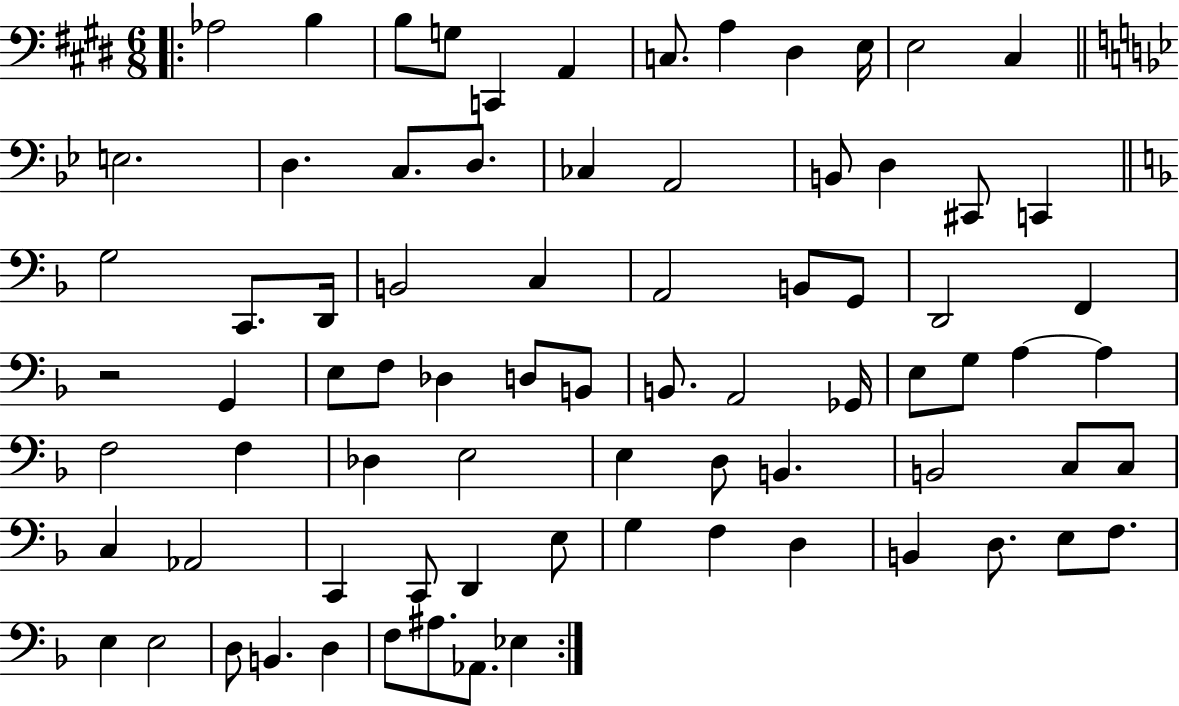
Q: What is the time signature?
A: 6/8